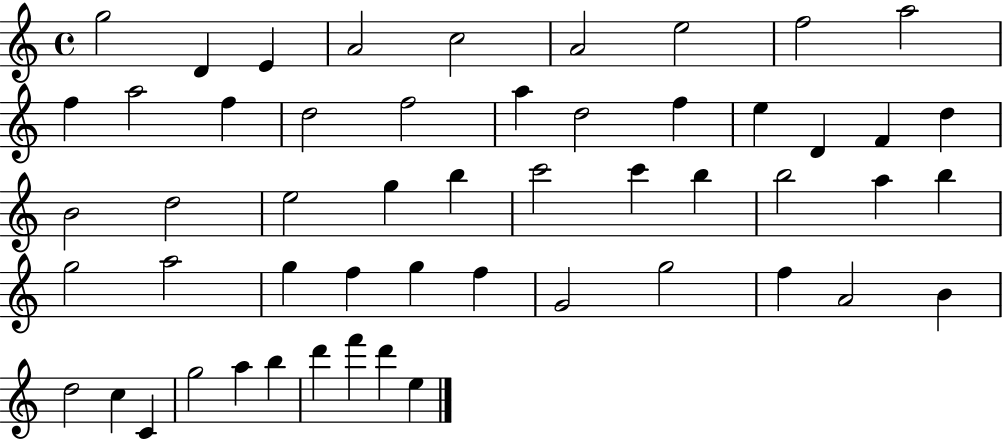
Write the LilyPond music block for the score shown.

{
  \clef treble
  \time 4/4
  \defaultTimeSignature
  \key c \major
  g''2 d'4 e'4 | a'2 c''2 | a'2 e''2 | f''2 a''2 | \break f''4 a''2 f''4 | d''2 f''2 | a''4 d''2 f''4 | e''4 d'4 f'4 d''4 | \break b'2 d''2 | e''2 g''4 b''4 | c'''2 c'''4 b''4 | b''2 a''4 b''4 | \break g''2 a''2 | g''4 f''4 g''4 f''4 | g'2 g''2 | f''4 a'2 b'4 | \break d''2 c''4 c'4 | g''2 a''4 b''4 | d'''4 f'''4 d'''4 e''4 | \bar "|."
}